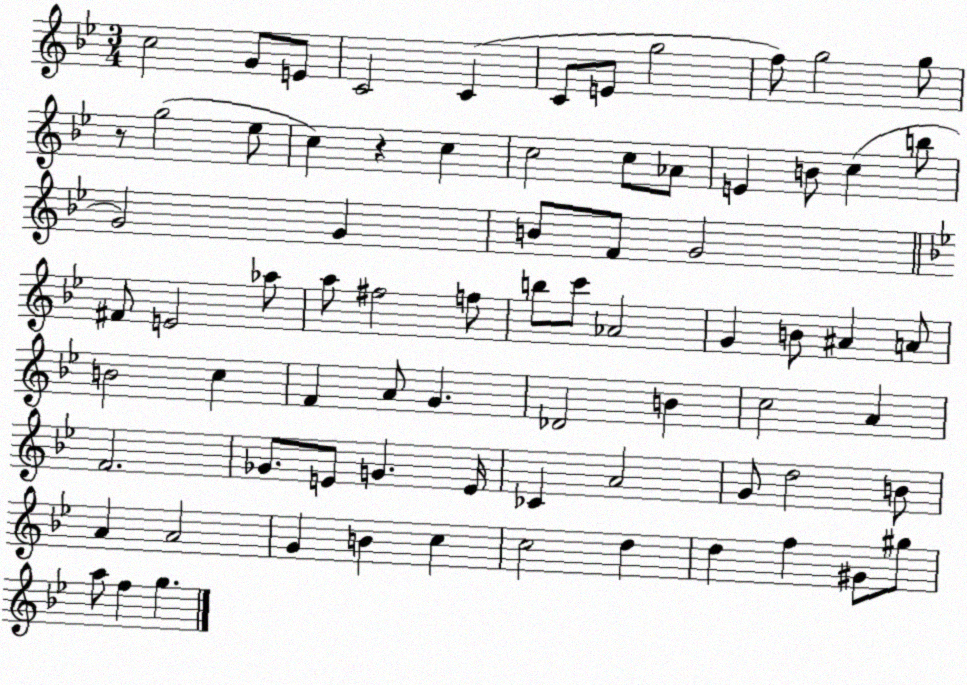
X:1
T:
M:3/4
L:1/8
K:Bb
c4 G =E | C4 (C2 | C =E g4 | f) g4 g |
z (g4 e | c2) z2 c2 | c4 c _A | =E2 =B (c2 =b |
G4) G2 | =B F G4 ||
K:Gm
^F =E4 _a | a ^f4 =f | =b c' _A4 | G2 =B ^A2 =A |
=B4 c2 | F2 A G3 | _D4 =B2 | c4 A2 |
F6 | _G3/2 =E =G3 =E/2 | _C2 A4 | G d4 =B |
A2 A4 | G2 =B2 c2 | c4 d2 | d2 f2 ^G ^g |
a f2 g3 |]